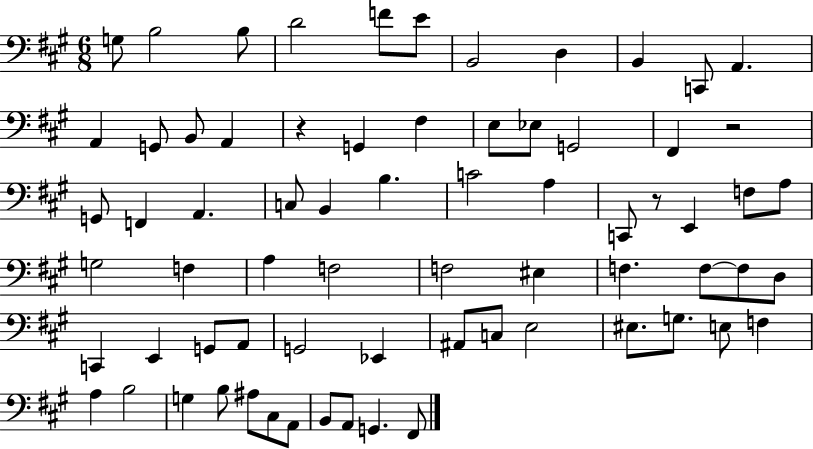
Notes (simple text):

G3/e B3/h B3/e D4/h F4/e E4/e B2/h D3/q B2/q C2/e A2/q. A2/q G2/e B2/e A2/q R/q G2/q F#3/q E3/e Eb3/e G2/h F#2/q R/h G2/e F2/q A2/q. C3/e B2/q B3/q. C4/h A3/q C2/e R/e E2/q F3/e A3/e G3/h F3/q A3/q F3/h F3/h E#3/q F3/q. F3/e F3/e D3/e C2/q E2/q G2/e A2/e G2/h Eb2/q A#2/e C3/e E3/h E#3/e. G3/e. E3/e F3/q A3/q B3/h G3/q B3/e A#3/e C#3/e A2/e B2/e A2/e G2/q. F#2/e